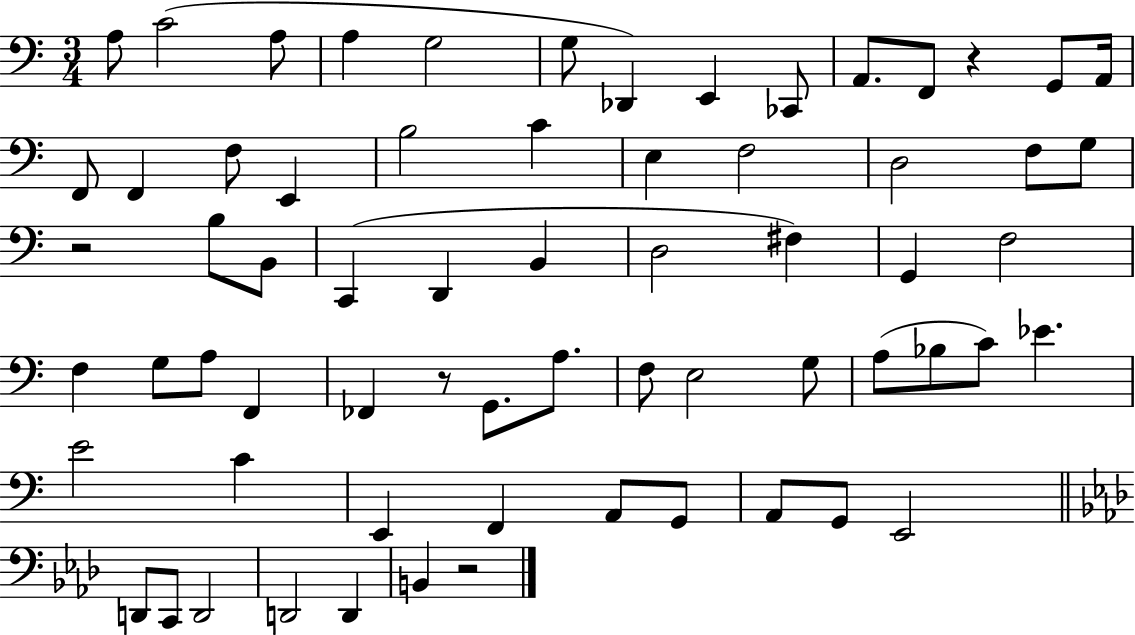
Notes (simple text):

A3/e C4/h A3/e A3/q G3/h G3/e Db2/q E2/q Cb2/e A2/e. F2/e R/q G2/e A2/s F2/e F2/q F3/e E2/q B3/h C4/q E3/q F3/h D3/h F3/e G3/e R/h B3/e B2/e C2/q D2/q B2/q D3/h F#3/q G2/q F3/h F3/q G3/e A3/e F2/q Fb2/q R/e G2/e. A3/e. F3/e E3/h G3/e A3/e Bb3/e C4/e Eb4/q. E4/h C4/q E2/q F2/q A2/e G2/e A2/e G2/e E2/h D2/e C2/e D2/h D2/h D2/q B2/q R/h